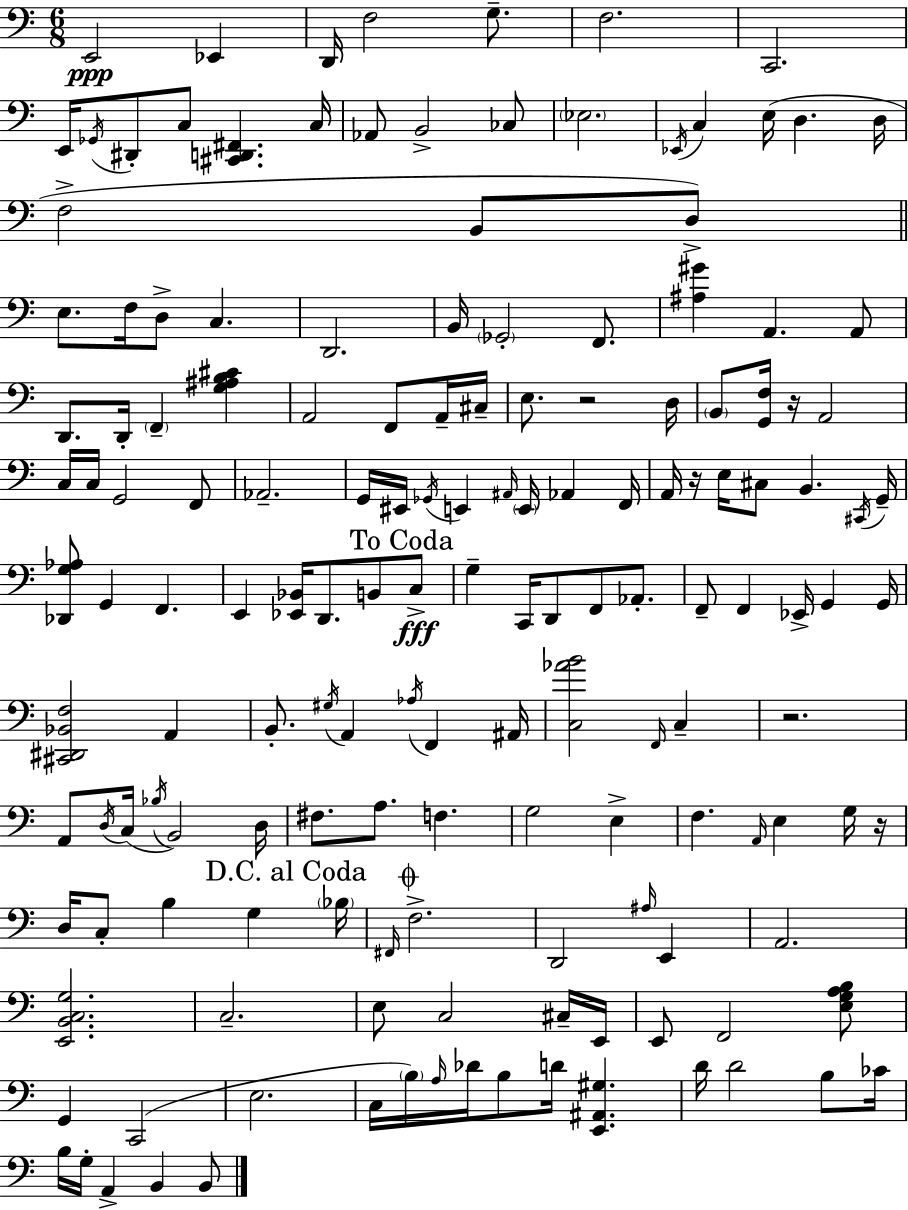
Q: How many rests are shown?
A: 5